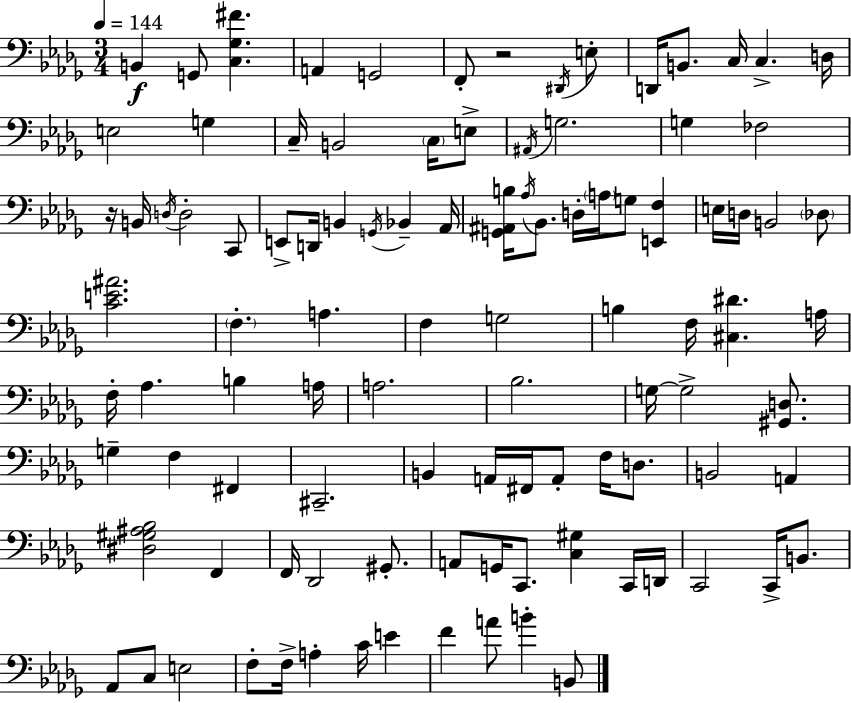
{
  \clef bass
  \numericTimeSignature
  \time 3/4
  \key bes \minor
  \tempo 4 = 144
  b,4\f g,8 <c ges fis'>4. | a,4 g,2 | f,8-. r2 \acciaccatura { dis,16 } e8-. | d,16 b,8. c16 c4.-> d16 | \break e2 g4 | c16-- b,2 \parenthesize c16 e8-> | \acciaccatura { ais,16 } g2. | g4 fes2 | \break r16 b,16 \acciaccatura { d16 } d2-. c,8 | e,8-> d,16 b,4 \acciaccatura { g,16 } bes,4-- aes,16 | <g, ais, b>16 \acciaccatura { aes16 } bes,8. d16-. \parenthesize a16 g8 <e, f>4 | e16 d16 b,2 \parenthesize des8 | \break <c' e' ais'>2. | \parenthesize f4.-. a4. | f4 g2 | b4 f16 <cis dis'>4. a16 | \break f16-. aes4. b4 a16 | a2. | bes2. | g16~ g2-> <gis, d>8. | \break g4-- f4 fis,4 | cis,2.-- | b,4 a,16 fis,16 a,8-. f16 d8. | b,2 a,4 | \break <dis gis ais bes>2 f,4 | f,16 des,2 gis,8.-. | a,8 g,16 c,8. <c gis>4 c,16 d,16 | c,2 c,16-> b,8. | \break aes,8 c8 e2 | f8-. f16-> a4-. c'16 e'4 | f'4 a'8 b'4-. b,8 | \bar "|."
}